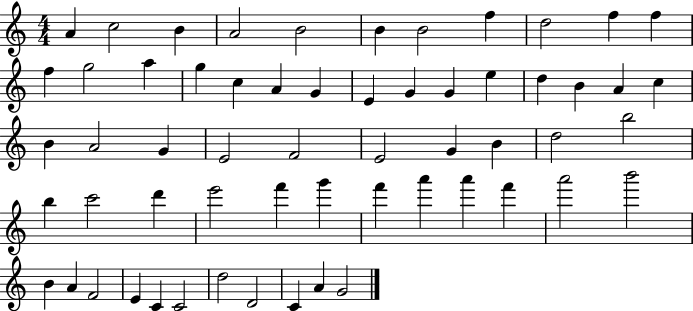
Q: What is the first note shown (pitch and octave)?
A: A4